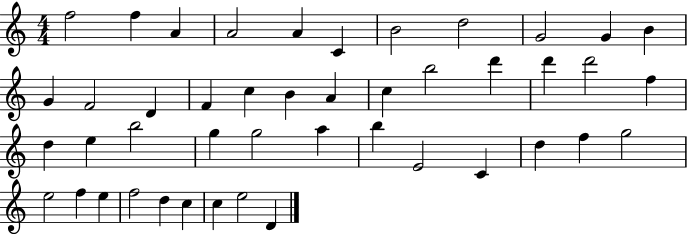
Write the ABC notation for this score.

X:1
T:
M:4/4
L:1/8
K:C
f4 f2 A2 | A4 A2 C2 | B4 d4 | G4 G2 B2 |
G2 F4 D2 | F2 c2 B2 A2 | c2 b4 d'2 | d'2 d'4 f2 |
d2 e2 b4 | g2 g4 a2 | b2 E4 C2 | d2 f2 g4 |
e4 f2 e2 | f4 d2 c2 | c2 e4 D2 |]